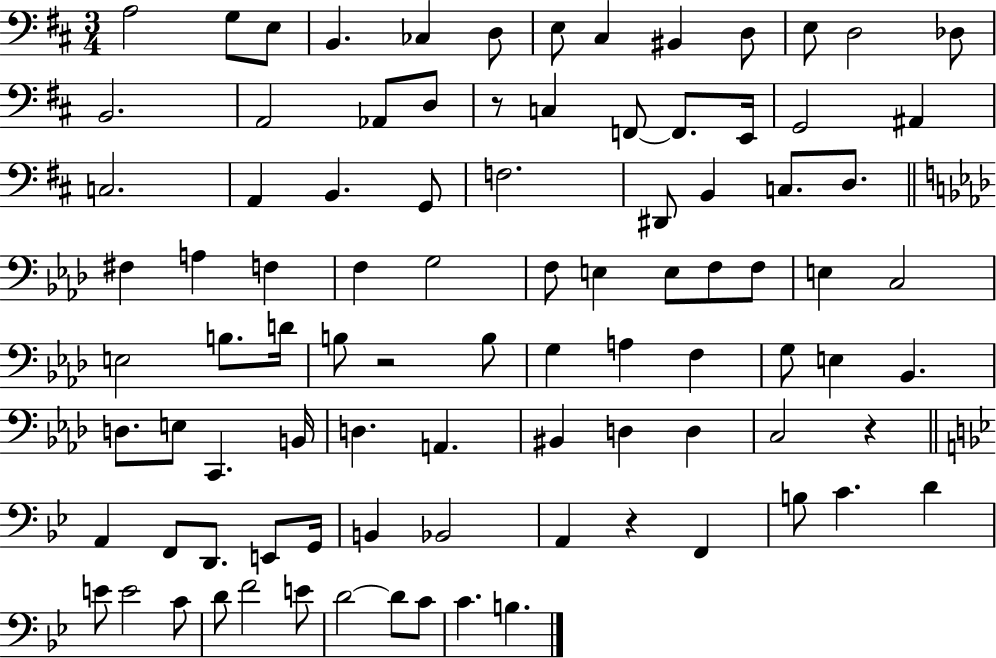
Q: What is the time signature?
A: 3/4